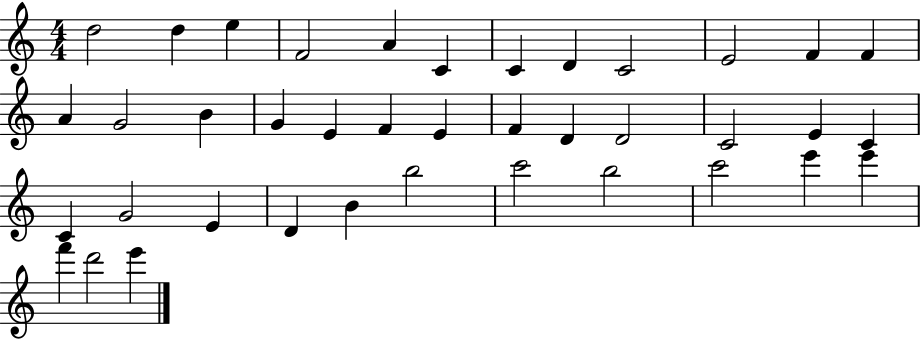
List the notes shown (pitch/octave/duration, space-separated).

D5/h D5/q E5/q F4/h A4/q C4/q C4/q D4/q C4/h E4/h F4/q F4/q A4/q G4/h B4/q G4/q E4/q F4/q E4/q F4/q D4/q D4/h C4/h E4/q C4/q C4/q G4/h E4/q D4/q B4/q B5/h C6/h B5/h C6/h E6/q E6/q F6/q D6/h E6/q